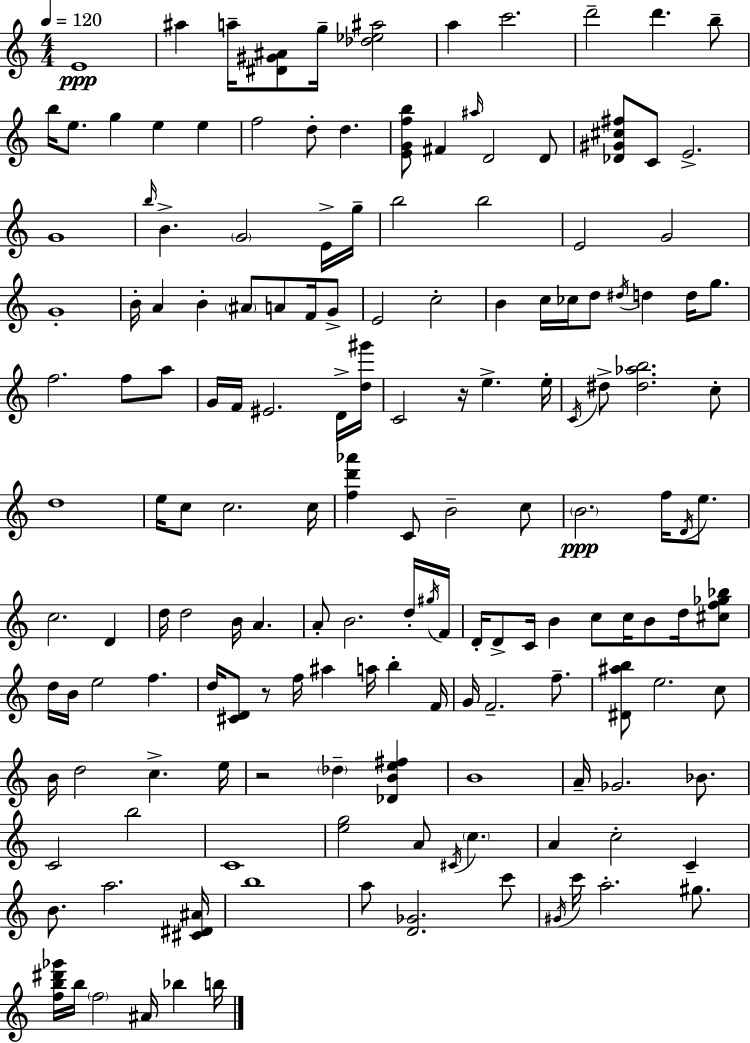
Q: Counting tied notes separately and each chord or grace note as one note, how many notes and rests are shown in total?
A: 160